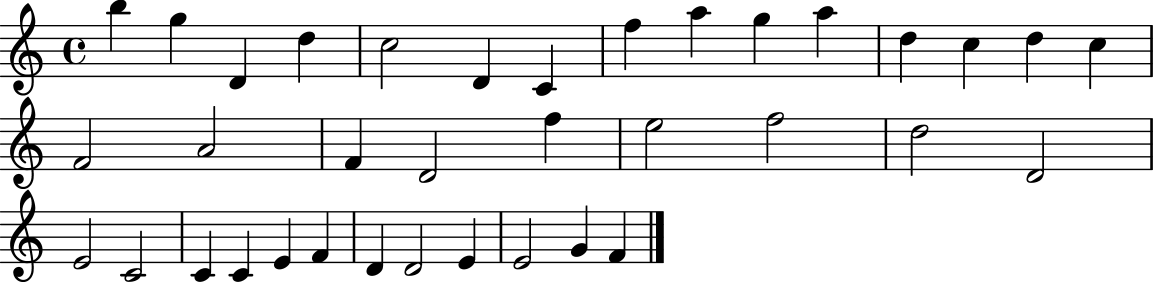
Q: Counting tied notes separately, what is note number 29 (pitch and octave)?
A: E4